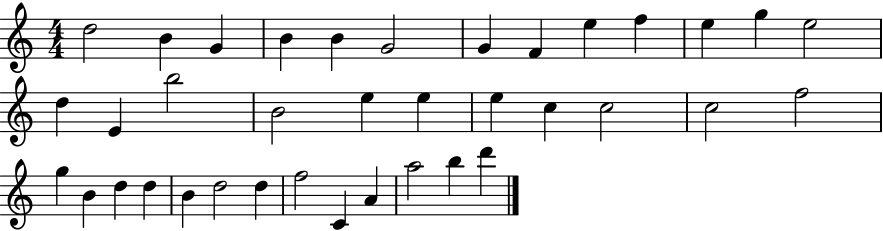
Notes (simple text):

D5/h B4/q G4/q B4/q B4/q G4/h G4/q F4/q E5/q F5/q E5/q G5/q E5/h D5/q E4/q B5/h B4/h E5/q E5/q E5/q C5/q C5/h C5/h F5/h G5/q B4/q D5/q D5/q B4/q D5/h D5/q F5/h C4/q A4/q A5/h B5/q D6/q